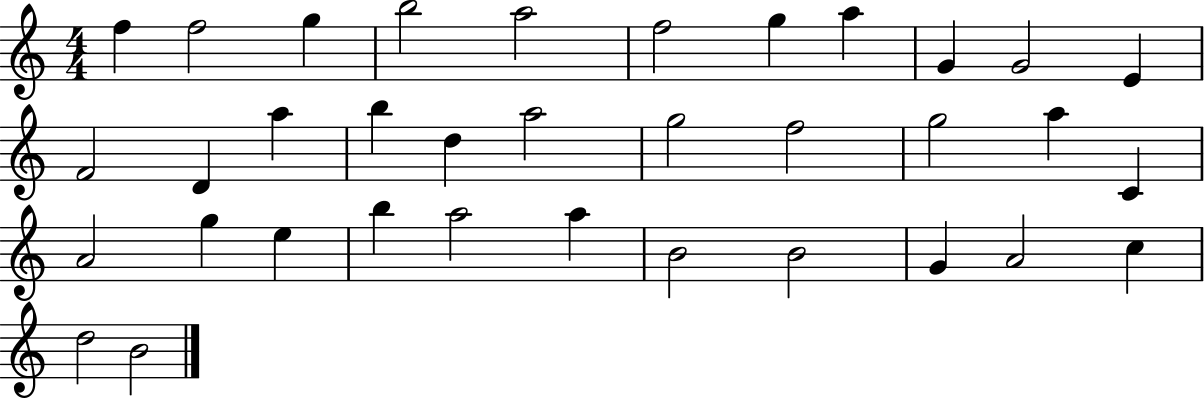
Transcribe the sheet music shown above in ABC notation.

X:1
T:
M:4/4
L:1/8
K:C
f2 f4 g2 | b4 a4 | f4 g2 a2 | G2 G4 E2 |
F4 D2 a2 | b2 d2 a4 | g4 f4 | g4 a2 C2 |
A4 g2 e2 | b2 a4 a2 | B4 B4 | G2 A4 c2 |
d4 B4 |]